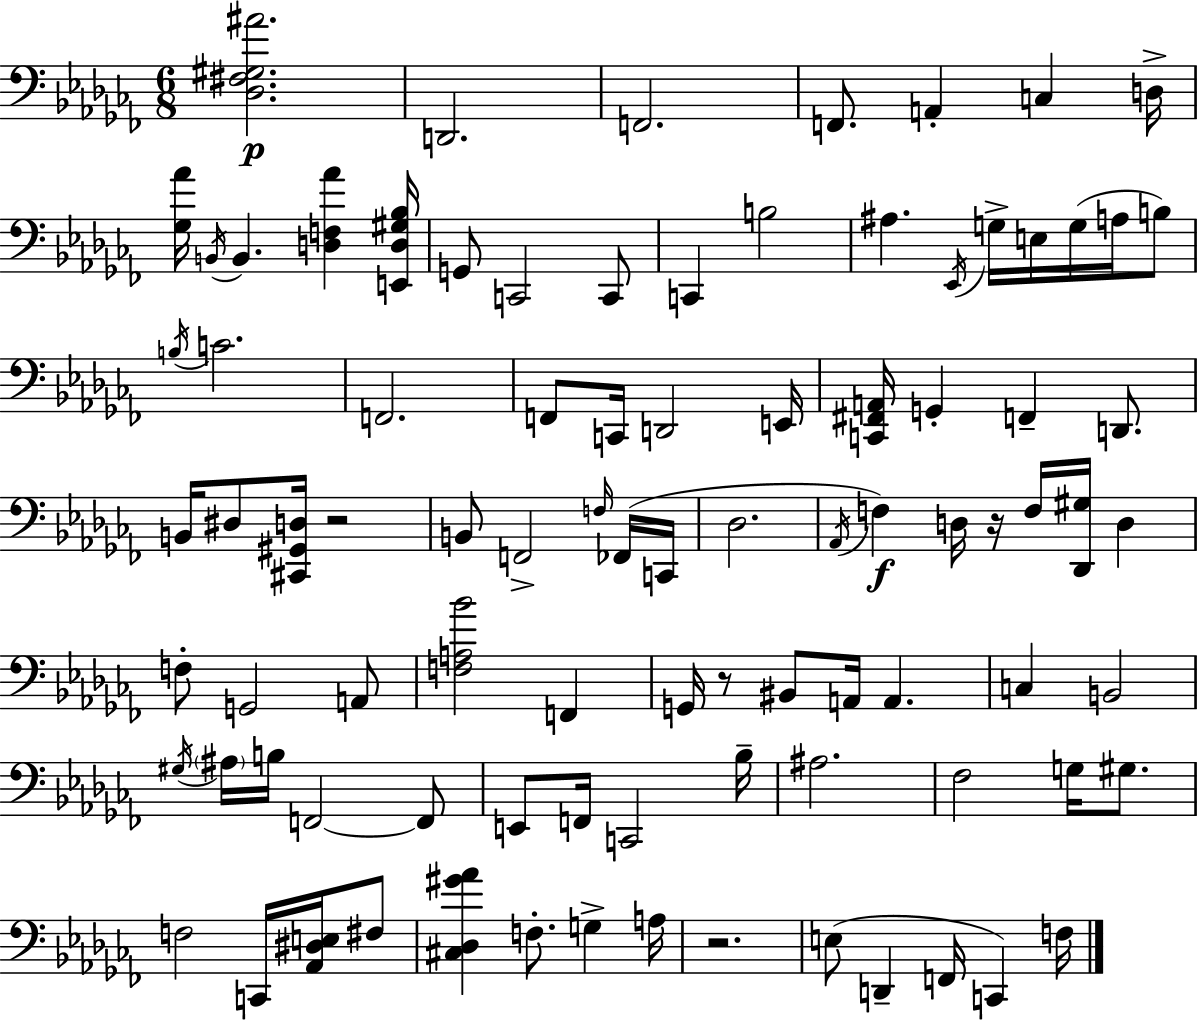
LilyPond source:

{
  \clef bass
  \numericTimeSignature
  \time 6/8
  \key aes \minor
  <des fis gis ais'>2.\p | d,2. | f,2. | f,8. a,4-. c4 d16-> | \break <ges aes'>16 \acciaccatura { b,16 } b,4. <d f aes'>4 <e, d gis bes>16 | g,8 c,2 c,8 | c,4 b2 | ais4. \acciaccatura { ees,16 } g16-> e16 g16( a16 b8) | \break \acciaccatura { b16 } c'2. | f,2. | f,8 c,16 d,2 e,16 | <c, fis, a,>16 g,4-. f,4-- d,8. | \break b,16 dis8 <cis, gis, d>16 r2 | b,8 f,2-> \grace { f16 } fes,16( c,16 | des2. | \acciaccatura { aes,16 }\f) f4 d16 r16 f16 <des, gis>16 d4 | \break f8-. g,2 a,8 | <f a bes'>2 f,4 | g,16 r8 bis,8 a,16 a,4. | c4 b,2 | \break \acciaccatura { gis16 } \parenthesize ais16 b16 f,2~ f,8 | e,8 f,16 c,2 bes16-- | ais2. | fes2 g16 gis8. | \break f2 c,16 <aes, dis e>16 fis8 | <cis des gis' aes'>4 f8.-. g4-> a16 | r2. | e8( d,4-- f,16 c,4) f16 | \break \bar "|."
}